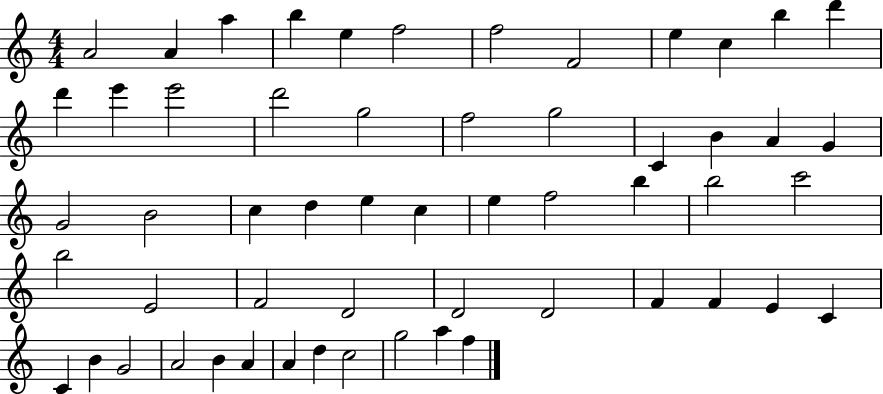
A4/h A4/q A5/q B5/q E5/q F5/h F5/h F4/h E5/q C5/q B5/q D6/q D6/q E6/q E6/h D6/h G5/h F5/h G5/h C4/q B4/q A4/q G4/q G4/h B4/h C5/q D5/q E5/q C5/q E5/q F5/h B5/q B5/h C6/h B5/h E4/h F4/h D4/h D4/h D4/h F4/q F4/q E4/q C4/q C4/q B4/q G4/h A4/h B4/q A4/q A4/q D5/q C5/h G5/h A5/q F5/q